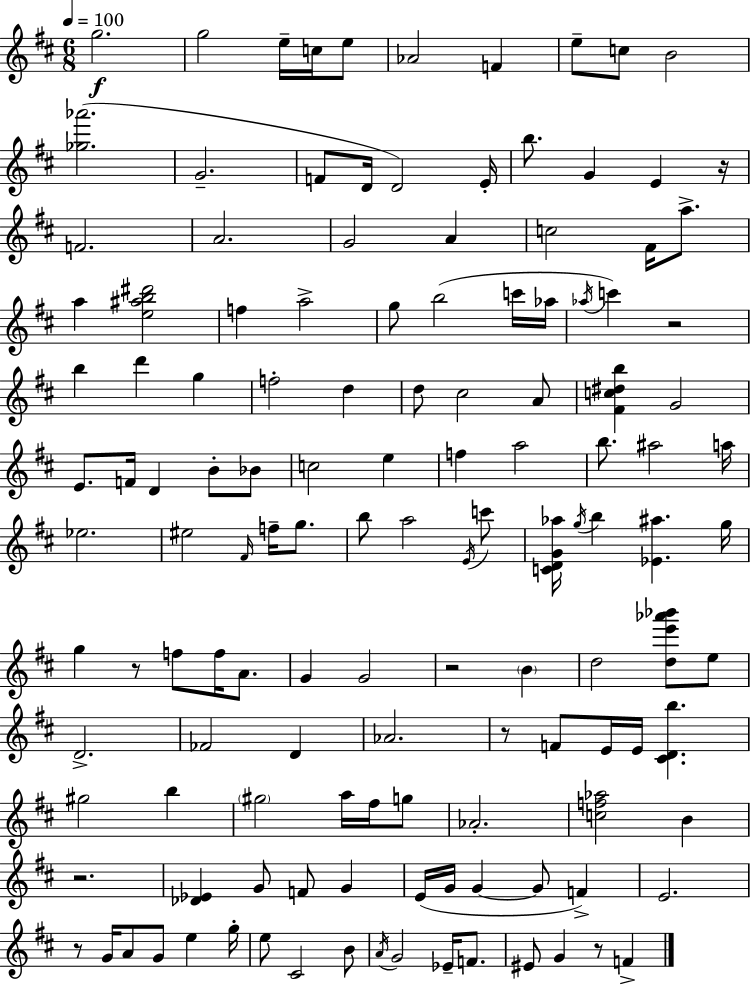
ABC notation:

X:1
T:
M:6/8
L:1/8
Q:1/4=100
K:D
!f!g6 | g4 !tenuto!e/2 =c/2 e | _A4 =F2 | !tenuto!e =c B4 |
([_g_a']6 | !tenuto!G6 | =F D/2 D4) .E/2 | b3/2 G2 E2 z/2 |
=F6 | A6 | G4 A2 | =c4 F/2 !accent!a3/2 |
a2 [e^ab^d']4 | =f2 !accent!a4 | g (b4 =c'/2 _a/2 | {/_a/2} =c'2) z4 |
b2 d'2 g2 | .=f4 d2 | d c4 A | [F=c^db]2 G4 |
E3/2 =F/2 D2 .B _B | =c4 e2 | =f2 a4 | b3/2 ^a4 =a/2 |
_e6 | ^e4 {F/2} !tenuto!=f/2 g3/2 | b a4 {/E/2} =c' | [=CDG_a]/2 {/g/2} b2 [_E^a]3 g/2 |
g2 z =f =f/2 A3/2 | G2 G4 | z4 B2 | d4 [de'_a'_b'] e |
!accent!D6 | _F4 D2 | _A6 | z =F E/2 E/2 [CDb]3 |
^g4 b2 | ^g4 a/2 f/2 =g | ._A6 | [=c=f_a]4 B2 |
z6 | [_D_E]2 G =F G2 | (E/2 G/2 G2- G !accent!=F2) | E6 |
z G/2 A G e2 .g/2 | e C4 B | {/A/2} G4 !tenuto!_E/2 =F3/2 | ^E G2 z !accent!=F2 |]